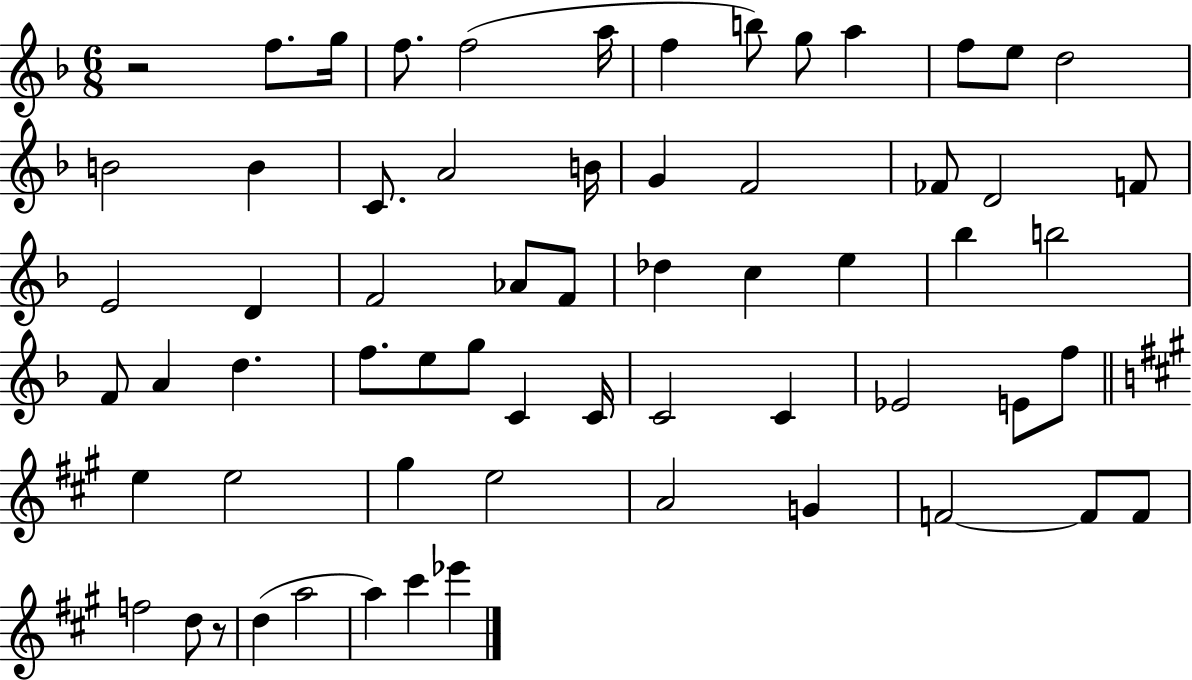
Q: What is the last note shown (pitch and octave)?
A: Eb6